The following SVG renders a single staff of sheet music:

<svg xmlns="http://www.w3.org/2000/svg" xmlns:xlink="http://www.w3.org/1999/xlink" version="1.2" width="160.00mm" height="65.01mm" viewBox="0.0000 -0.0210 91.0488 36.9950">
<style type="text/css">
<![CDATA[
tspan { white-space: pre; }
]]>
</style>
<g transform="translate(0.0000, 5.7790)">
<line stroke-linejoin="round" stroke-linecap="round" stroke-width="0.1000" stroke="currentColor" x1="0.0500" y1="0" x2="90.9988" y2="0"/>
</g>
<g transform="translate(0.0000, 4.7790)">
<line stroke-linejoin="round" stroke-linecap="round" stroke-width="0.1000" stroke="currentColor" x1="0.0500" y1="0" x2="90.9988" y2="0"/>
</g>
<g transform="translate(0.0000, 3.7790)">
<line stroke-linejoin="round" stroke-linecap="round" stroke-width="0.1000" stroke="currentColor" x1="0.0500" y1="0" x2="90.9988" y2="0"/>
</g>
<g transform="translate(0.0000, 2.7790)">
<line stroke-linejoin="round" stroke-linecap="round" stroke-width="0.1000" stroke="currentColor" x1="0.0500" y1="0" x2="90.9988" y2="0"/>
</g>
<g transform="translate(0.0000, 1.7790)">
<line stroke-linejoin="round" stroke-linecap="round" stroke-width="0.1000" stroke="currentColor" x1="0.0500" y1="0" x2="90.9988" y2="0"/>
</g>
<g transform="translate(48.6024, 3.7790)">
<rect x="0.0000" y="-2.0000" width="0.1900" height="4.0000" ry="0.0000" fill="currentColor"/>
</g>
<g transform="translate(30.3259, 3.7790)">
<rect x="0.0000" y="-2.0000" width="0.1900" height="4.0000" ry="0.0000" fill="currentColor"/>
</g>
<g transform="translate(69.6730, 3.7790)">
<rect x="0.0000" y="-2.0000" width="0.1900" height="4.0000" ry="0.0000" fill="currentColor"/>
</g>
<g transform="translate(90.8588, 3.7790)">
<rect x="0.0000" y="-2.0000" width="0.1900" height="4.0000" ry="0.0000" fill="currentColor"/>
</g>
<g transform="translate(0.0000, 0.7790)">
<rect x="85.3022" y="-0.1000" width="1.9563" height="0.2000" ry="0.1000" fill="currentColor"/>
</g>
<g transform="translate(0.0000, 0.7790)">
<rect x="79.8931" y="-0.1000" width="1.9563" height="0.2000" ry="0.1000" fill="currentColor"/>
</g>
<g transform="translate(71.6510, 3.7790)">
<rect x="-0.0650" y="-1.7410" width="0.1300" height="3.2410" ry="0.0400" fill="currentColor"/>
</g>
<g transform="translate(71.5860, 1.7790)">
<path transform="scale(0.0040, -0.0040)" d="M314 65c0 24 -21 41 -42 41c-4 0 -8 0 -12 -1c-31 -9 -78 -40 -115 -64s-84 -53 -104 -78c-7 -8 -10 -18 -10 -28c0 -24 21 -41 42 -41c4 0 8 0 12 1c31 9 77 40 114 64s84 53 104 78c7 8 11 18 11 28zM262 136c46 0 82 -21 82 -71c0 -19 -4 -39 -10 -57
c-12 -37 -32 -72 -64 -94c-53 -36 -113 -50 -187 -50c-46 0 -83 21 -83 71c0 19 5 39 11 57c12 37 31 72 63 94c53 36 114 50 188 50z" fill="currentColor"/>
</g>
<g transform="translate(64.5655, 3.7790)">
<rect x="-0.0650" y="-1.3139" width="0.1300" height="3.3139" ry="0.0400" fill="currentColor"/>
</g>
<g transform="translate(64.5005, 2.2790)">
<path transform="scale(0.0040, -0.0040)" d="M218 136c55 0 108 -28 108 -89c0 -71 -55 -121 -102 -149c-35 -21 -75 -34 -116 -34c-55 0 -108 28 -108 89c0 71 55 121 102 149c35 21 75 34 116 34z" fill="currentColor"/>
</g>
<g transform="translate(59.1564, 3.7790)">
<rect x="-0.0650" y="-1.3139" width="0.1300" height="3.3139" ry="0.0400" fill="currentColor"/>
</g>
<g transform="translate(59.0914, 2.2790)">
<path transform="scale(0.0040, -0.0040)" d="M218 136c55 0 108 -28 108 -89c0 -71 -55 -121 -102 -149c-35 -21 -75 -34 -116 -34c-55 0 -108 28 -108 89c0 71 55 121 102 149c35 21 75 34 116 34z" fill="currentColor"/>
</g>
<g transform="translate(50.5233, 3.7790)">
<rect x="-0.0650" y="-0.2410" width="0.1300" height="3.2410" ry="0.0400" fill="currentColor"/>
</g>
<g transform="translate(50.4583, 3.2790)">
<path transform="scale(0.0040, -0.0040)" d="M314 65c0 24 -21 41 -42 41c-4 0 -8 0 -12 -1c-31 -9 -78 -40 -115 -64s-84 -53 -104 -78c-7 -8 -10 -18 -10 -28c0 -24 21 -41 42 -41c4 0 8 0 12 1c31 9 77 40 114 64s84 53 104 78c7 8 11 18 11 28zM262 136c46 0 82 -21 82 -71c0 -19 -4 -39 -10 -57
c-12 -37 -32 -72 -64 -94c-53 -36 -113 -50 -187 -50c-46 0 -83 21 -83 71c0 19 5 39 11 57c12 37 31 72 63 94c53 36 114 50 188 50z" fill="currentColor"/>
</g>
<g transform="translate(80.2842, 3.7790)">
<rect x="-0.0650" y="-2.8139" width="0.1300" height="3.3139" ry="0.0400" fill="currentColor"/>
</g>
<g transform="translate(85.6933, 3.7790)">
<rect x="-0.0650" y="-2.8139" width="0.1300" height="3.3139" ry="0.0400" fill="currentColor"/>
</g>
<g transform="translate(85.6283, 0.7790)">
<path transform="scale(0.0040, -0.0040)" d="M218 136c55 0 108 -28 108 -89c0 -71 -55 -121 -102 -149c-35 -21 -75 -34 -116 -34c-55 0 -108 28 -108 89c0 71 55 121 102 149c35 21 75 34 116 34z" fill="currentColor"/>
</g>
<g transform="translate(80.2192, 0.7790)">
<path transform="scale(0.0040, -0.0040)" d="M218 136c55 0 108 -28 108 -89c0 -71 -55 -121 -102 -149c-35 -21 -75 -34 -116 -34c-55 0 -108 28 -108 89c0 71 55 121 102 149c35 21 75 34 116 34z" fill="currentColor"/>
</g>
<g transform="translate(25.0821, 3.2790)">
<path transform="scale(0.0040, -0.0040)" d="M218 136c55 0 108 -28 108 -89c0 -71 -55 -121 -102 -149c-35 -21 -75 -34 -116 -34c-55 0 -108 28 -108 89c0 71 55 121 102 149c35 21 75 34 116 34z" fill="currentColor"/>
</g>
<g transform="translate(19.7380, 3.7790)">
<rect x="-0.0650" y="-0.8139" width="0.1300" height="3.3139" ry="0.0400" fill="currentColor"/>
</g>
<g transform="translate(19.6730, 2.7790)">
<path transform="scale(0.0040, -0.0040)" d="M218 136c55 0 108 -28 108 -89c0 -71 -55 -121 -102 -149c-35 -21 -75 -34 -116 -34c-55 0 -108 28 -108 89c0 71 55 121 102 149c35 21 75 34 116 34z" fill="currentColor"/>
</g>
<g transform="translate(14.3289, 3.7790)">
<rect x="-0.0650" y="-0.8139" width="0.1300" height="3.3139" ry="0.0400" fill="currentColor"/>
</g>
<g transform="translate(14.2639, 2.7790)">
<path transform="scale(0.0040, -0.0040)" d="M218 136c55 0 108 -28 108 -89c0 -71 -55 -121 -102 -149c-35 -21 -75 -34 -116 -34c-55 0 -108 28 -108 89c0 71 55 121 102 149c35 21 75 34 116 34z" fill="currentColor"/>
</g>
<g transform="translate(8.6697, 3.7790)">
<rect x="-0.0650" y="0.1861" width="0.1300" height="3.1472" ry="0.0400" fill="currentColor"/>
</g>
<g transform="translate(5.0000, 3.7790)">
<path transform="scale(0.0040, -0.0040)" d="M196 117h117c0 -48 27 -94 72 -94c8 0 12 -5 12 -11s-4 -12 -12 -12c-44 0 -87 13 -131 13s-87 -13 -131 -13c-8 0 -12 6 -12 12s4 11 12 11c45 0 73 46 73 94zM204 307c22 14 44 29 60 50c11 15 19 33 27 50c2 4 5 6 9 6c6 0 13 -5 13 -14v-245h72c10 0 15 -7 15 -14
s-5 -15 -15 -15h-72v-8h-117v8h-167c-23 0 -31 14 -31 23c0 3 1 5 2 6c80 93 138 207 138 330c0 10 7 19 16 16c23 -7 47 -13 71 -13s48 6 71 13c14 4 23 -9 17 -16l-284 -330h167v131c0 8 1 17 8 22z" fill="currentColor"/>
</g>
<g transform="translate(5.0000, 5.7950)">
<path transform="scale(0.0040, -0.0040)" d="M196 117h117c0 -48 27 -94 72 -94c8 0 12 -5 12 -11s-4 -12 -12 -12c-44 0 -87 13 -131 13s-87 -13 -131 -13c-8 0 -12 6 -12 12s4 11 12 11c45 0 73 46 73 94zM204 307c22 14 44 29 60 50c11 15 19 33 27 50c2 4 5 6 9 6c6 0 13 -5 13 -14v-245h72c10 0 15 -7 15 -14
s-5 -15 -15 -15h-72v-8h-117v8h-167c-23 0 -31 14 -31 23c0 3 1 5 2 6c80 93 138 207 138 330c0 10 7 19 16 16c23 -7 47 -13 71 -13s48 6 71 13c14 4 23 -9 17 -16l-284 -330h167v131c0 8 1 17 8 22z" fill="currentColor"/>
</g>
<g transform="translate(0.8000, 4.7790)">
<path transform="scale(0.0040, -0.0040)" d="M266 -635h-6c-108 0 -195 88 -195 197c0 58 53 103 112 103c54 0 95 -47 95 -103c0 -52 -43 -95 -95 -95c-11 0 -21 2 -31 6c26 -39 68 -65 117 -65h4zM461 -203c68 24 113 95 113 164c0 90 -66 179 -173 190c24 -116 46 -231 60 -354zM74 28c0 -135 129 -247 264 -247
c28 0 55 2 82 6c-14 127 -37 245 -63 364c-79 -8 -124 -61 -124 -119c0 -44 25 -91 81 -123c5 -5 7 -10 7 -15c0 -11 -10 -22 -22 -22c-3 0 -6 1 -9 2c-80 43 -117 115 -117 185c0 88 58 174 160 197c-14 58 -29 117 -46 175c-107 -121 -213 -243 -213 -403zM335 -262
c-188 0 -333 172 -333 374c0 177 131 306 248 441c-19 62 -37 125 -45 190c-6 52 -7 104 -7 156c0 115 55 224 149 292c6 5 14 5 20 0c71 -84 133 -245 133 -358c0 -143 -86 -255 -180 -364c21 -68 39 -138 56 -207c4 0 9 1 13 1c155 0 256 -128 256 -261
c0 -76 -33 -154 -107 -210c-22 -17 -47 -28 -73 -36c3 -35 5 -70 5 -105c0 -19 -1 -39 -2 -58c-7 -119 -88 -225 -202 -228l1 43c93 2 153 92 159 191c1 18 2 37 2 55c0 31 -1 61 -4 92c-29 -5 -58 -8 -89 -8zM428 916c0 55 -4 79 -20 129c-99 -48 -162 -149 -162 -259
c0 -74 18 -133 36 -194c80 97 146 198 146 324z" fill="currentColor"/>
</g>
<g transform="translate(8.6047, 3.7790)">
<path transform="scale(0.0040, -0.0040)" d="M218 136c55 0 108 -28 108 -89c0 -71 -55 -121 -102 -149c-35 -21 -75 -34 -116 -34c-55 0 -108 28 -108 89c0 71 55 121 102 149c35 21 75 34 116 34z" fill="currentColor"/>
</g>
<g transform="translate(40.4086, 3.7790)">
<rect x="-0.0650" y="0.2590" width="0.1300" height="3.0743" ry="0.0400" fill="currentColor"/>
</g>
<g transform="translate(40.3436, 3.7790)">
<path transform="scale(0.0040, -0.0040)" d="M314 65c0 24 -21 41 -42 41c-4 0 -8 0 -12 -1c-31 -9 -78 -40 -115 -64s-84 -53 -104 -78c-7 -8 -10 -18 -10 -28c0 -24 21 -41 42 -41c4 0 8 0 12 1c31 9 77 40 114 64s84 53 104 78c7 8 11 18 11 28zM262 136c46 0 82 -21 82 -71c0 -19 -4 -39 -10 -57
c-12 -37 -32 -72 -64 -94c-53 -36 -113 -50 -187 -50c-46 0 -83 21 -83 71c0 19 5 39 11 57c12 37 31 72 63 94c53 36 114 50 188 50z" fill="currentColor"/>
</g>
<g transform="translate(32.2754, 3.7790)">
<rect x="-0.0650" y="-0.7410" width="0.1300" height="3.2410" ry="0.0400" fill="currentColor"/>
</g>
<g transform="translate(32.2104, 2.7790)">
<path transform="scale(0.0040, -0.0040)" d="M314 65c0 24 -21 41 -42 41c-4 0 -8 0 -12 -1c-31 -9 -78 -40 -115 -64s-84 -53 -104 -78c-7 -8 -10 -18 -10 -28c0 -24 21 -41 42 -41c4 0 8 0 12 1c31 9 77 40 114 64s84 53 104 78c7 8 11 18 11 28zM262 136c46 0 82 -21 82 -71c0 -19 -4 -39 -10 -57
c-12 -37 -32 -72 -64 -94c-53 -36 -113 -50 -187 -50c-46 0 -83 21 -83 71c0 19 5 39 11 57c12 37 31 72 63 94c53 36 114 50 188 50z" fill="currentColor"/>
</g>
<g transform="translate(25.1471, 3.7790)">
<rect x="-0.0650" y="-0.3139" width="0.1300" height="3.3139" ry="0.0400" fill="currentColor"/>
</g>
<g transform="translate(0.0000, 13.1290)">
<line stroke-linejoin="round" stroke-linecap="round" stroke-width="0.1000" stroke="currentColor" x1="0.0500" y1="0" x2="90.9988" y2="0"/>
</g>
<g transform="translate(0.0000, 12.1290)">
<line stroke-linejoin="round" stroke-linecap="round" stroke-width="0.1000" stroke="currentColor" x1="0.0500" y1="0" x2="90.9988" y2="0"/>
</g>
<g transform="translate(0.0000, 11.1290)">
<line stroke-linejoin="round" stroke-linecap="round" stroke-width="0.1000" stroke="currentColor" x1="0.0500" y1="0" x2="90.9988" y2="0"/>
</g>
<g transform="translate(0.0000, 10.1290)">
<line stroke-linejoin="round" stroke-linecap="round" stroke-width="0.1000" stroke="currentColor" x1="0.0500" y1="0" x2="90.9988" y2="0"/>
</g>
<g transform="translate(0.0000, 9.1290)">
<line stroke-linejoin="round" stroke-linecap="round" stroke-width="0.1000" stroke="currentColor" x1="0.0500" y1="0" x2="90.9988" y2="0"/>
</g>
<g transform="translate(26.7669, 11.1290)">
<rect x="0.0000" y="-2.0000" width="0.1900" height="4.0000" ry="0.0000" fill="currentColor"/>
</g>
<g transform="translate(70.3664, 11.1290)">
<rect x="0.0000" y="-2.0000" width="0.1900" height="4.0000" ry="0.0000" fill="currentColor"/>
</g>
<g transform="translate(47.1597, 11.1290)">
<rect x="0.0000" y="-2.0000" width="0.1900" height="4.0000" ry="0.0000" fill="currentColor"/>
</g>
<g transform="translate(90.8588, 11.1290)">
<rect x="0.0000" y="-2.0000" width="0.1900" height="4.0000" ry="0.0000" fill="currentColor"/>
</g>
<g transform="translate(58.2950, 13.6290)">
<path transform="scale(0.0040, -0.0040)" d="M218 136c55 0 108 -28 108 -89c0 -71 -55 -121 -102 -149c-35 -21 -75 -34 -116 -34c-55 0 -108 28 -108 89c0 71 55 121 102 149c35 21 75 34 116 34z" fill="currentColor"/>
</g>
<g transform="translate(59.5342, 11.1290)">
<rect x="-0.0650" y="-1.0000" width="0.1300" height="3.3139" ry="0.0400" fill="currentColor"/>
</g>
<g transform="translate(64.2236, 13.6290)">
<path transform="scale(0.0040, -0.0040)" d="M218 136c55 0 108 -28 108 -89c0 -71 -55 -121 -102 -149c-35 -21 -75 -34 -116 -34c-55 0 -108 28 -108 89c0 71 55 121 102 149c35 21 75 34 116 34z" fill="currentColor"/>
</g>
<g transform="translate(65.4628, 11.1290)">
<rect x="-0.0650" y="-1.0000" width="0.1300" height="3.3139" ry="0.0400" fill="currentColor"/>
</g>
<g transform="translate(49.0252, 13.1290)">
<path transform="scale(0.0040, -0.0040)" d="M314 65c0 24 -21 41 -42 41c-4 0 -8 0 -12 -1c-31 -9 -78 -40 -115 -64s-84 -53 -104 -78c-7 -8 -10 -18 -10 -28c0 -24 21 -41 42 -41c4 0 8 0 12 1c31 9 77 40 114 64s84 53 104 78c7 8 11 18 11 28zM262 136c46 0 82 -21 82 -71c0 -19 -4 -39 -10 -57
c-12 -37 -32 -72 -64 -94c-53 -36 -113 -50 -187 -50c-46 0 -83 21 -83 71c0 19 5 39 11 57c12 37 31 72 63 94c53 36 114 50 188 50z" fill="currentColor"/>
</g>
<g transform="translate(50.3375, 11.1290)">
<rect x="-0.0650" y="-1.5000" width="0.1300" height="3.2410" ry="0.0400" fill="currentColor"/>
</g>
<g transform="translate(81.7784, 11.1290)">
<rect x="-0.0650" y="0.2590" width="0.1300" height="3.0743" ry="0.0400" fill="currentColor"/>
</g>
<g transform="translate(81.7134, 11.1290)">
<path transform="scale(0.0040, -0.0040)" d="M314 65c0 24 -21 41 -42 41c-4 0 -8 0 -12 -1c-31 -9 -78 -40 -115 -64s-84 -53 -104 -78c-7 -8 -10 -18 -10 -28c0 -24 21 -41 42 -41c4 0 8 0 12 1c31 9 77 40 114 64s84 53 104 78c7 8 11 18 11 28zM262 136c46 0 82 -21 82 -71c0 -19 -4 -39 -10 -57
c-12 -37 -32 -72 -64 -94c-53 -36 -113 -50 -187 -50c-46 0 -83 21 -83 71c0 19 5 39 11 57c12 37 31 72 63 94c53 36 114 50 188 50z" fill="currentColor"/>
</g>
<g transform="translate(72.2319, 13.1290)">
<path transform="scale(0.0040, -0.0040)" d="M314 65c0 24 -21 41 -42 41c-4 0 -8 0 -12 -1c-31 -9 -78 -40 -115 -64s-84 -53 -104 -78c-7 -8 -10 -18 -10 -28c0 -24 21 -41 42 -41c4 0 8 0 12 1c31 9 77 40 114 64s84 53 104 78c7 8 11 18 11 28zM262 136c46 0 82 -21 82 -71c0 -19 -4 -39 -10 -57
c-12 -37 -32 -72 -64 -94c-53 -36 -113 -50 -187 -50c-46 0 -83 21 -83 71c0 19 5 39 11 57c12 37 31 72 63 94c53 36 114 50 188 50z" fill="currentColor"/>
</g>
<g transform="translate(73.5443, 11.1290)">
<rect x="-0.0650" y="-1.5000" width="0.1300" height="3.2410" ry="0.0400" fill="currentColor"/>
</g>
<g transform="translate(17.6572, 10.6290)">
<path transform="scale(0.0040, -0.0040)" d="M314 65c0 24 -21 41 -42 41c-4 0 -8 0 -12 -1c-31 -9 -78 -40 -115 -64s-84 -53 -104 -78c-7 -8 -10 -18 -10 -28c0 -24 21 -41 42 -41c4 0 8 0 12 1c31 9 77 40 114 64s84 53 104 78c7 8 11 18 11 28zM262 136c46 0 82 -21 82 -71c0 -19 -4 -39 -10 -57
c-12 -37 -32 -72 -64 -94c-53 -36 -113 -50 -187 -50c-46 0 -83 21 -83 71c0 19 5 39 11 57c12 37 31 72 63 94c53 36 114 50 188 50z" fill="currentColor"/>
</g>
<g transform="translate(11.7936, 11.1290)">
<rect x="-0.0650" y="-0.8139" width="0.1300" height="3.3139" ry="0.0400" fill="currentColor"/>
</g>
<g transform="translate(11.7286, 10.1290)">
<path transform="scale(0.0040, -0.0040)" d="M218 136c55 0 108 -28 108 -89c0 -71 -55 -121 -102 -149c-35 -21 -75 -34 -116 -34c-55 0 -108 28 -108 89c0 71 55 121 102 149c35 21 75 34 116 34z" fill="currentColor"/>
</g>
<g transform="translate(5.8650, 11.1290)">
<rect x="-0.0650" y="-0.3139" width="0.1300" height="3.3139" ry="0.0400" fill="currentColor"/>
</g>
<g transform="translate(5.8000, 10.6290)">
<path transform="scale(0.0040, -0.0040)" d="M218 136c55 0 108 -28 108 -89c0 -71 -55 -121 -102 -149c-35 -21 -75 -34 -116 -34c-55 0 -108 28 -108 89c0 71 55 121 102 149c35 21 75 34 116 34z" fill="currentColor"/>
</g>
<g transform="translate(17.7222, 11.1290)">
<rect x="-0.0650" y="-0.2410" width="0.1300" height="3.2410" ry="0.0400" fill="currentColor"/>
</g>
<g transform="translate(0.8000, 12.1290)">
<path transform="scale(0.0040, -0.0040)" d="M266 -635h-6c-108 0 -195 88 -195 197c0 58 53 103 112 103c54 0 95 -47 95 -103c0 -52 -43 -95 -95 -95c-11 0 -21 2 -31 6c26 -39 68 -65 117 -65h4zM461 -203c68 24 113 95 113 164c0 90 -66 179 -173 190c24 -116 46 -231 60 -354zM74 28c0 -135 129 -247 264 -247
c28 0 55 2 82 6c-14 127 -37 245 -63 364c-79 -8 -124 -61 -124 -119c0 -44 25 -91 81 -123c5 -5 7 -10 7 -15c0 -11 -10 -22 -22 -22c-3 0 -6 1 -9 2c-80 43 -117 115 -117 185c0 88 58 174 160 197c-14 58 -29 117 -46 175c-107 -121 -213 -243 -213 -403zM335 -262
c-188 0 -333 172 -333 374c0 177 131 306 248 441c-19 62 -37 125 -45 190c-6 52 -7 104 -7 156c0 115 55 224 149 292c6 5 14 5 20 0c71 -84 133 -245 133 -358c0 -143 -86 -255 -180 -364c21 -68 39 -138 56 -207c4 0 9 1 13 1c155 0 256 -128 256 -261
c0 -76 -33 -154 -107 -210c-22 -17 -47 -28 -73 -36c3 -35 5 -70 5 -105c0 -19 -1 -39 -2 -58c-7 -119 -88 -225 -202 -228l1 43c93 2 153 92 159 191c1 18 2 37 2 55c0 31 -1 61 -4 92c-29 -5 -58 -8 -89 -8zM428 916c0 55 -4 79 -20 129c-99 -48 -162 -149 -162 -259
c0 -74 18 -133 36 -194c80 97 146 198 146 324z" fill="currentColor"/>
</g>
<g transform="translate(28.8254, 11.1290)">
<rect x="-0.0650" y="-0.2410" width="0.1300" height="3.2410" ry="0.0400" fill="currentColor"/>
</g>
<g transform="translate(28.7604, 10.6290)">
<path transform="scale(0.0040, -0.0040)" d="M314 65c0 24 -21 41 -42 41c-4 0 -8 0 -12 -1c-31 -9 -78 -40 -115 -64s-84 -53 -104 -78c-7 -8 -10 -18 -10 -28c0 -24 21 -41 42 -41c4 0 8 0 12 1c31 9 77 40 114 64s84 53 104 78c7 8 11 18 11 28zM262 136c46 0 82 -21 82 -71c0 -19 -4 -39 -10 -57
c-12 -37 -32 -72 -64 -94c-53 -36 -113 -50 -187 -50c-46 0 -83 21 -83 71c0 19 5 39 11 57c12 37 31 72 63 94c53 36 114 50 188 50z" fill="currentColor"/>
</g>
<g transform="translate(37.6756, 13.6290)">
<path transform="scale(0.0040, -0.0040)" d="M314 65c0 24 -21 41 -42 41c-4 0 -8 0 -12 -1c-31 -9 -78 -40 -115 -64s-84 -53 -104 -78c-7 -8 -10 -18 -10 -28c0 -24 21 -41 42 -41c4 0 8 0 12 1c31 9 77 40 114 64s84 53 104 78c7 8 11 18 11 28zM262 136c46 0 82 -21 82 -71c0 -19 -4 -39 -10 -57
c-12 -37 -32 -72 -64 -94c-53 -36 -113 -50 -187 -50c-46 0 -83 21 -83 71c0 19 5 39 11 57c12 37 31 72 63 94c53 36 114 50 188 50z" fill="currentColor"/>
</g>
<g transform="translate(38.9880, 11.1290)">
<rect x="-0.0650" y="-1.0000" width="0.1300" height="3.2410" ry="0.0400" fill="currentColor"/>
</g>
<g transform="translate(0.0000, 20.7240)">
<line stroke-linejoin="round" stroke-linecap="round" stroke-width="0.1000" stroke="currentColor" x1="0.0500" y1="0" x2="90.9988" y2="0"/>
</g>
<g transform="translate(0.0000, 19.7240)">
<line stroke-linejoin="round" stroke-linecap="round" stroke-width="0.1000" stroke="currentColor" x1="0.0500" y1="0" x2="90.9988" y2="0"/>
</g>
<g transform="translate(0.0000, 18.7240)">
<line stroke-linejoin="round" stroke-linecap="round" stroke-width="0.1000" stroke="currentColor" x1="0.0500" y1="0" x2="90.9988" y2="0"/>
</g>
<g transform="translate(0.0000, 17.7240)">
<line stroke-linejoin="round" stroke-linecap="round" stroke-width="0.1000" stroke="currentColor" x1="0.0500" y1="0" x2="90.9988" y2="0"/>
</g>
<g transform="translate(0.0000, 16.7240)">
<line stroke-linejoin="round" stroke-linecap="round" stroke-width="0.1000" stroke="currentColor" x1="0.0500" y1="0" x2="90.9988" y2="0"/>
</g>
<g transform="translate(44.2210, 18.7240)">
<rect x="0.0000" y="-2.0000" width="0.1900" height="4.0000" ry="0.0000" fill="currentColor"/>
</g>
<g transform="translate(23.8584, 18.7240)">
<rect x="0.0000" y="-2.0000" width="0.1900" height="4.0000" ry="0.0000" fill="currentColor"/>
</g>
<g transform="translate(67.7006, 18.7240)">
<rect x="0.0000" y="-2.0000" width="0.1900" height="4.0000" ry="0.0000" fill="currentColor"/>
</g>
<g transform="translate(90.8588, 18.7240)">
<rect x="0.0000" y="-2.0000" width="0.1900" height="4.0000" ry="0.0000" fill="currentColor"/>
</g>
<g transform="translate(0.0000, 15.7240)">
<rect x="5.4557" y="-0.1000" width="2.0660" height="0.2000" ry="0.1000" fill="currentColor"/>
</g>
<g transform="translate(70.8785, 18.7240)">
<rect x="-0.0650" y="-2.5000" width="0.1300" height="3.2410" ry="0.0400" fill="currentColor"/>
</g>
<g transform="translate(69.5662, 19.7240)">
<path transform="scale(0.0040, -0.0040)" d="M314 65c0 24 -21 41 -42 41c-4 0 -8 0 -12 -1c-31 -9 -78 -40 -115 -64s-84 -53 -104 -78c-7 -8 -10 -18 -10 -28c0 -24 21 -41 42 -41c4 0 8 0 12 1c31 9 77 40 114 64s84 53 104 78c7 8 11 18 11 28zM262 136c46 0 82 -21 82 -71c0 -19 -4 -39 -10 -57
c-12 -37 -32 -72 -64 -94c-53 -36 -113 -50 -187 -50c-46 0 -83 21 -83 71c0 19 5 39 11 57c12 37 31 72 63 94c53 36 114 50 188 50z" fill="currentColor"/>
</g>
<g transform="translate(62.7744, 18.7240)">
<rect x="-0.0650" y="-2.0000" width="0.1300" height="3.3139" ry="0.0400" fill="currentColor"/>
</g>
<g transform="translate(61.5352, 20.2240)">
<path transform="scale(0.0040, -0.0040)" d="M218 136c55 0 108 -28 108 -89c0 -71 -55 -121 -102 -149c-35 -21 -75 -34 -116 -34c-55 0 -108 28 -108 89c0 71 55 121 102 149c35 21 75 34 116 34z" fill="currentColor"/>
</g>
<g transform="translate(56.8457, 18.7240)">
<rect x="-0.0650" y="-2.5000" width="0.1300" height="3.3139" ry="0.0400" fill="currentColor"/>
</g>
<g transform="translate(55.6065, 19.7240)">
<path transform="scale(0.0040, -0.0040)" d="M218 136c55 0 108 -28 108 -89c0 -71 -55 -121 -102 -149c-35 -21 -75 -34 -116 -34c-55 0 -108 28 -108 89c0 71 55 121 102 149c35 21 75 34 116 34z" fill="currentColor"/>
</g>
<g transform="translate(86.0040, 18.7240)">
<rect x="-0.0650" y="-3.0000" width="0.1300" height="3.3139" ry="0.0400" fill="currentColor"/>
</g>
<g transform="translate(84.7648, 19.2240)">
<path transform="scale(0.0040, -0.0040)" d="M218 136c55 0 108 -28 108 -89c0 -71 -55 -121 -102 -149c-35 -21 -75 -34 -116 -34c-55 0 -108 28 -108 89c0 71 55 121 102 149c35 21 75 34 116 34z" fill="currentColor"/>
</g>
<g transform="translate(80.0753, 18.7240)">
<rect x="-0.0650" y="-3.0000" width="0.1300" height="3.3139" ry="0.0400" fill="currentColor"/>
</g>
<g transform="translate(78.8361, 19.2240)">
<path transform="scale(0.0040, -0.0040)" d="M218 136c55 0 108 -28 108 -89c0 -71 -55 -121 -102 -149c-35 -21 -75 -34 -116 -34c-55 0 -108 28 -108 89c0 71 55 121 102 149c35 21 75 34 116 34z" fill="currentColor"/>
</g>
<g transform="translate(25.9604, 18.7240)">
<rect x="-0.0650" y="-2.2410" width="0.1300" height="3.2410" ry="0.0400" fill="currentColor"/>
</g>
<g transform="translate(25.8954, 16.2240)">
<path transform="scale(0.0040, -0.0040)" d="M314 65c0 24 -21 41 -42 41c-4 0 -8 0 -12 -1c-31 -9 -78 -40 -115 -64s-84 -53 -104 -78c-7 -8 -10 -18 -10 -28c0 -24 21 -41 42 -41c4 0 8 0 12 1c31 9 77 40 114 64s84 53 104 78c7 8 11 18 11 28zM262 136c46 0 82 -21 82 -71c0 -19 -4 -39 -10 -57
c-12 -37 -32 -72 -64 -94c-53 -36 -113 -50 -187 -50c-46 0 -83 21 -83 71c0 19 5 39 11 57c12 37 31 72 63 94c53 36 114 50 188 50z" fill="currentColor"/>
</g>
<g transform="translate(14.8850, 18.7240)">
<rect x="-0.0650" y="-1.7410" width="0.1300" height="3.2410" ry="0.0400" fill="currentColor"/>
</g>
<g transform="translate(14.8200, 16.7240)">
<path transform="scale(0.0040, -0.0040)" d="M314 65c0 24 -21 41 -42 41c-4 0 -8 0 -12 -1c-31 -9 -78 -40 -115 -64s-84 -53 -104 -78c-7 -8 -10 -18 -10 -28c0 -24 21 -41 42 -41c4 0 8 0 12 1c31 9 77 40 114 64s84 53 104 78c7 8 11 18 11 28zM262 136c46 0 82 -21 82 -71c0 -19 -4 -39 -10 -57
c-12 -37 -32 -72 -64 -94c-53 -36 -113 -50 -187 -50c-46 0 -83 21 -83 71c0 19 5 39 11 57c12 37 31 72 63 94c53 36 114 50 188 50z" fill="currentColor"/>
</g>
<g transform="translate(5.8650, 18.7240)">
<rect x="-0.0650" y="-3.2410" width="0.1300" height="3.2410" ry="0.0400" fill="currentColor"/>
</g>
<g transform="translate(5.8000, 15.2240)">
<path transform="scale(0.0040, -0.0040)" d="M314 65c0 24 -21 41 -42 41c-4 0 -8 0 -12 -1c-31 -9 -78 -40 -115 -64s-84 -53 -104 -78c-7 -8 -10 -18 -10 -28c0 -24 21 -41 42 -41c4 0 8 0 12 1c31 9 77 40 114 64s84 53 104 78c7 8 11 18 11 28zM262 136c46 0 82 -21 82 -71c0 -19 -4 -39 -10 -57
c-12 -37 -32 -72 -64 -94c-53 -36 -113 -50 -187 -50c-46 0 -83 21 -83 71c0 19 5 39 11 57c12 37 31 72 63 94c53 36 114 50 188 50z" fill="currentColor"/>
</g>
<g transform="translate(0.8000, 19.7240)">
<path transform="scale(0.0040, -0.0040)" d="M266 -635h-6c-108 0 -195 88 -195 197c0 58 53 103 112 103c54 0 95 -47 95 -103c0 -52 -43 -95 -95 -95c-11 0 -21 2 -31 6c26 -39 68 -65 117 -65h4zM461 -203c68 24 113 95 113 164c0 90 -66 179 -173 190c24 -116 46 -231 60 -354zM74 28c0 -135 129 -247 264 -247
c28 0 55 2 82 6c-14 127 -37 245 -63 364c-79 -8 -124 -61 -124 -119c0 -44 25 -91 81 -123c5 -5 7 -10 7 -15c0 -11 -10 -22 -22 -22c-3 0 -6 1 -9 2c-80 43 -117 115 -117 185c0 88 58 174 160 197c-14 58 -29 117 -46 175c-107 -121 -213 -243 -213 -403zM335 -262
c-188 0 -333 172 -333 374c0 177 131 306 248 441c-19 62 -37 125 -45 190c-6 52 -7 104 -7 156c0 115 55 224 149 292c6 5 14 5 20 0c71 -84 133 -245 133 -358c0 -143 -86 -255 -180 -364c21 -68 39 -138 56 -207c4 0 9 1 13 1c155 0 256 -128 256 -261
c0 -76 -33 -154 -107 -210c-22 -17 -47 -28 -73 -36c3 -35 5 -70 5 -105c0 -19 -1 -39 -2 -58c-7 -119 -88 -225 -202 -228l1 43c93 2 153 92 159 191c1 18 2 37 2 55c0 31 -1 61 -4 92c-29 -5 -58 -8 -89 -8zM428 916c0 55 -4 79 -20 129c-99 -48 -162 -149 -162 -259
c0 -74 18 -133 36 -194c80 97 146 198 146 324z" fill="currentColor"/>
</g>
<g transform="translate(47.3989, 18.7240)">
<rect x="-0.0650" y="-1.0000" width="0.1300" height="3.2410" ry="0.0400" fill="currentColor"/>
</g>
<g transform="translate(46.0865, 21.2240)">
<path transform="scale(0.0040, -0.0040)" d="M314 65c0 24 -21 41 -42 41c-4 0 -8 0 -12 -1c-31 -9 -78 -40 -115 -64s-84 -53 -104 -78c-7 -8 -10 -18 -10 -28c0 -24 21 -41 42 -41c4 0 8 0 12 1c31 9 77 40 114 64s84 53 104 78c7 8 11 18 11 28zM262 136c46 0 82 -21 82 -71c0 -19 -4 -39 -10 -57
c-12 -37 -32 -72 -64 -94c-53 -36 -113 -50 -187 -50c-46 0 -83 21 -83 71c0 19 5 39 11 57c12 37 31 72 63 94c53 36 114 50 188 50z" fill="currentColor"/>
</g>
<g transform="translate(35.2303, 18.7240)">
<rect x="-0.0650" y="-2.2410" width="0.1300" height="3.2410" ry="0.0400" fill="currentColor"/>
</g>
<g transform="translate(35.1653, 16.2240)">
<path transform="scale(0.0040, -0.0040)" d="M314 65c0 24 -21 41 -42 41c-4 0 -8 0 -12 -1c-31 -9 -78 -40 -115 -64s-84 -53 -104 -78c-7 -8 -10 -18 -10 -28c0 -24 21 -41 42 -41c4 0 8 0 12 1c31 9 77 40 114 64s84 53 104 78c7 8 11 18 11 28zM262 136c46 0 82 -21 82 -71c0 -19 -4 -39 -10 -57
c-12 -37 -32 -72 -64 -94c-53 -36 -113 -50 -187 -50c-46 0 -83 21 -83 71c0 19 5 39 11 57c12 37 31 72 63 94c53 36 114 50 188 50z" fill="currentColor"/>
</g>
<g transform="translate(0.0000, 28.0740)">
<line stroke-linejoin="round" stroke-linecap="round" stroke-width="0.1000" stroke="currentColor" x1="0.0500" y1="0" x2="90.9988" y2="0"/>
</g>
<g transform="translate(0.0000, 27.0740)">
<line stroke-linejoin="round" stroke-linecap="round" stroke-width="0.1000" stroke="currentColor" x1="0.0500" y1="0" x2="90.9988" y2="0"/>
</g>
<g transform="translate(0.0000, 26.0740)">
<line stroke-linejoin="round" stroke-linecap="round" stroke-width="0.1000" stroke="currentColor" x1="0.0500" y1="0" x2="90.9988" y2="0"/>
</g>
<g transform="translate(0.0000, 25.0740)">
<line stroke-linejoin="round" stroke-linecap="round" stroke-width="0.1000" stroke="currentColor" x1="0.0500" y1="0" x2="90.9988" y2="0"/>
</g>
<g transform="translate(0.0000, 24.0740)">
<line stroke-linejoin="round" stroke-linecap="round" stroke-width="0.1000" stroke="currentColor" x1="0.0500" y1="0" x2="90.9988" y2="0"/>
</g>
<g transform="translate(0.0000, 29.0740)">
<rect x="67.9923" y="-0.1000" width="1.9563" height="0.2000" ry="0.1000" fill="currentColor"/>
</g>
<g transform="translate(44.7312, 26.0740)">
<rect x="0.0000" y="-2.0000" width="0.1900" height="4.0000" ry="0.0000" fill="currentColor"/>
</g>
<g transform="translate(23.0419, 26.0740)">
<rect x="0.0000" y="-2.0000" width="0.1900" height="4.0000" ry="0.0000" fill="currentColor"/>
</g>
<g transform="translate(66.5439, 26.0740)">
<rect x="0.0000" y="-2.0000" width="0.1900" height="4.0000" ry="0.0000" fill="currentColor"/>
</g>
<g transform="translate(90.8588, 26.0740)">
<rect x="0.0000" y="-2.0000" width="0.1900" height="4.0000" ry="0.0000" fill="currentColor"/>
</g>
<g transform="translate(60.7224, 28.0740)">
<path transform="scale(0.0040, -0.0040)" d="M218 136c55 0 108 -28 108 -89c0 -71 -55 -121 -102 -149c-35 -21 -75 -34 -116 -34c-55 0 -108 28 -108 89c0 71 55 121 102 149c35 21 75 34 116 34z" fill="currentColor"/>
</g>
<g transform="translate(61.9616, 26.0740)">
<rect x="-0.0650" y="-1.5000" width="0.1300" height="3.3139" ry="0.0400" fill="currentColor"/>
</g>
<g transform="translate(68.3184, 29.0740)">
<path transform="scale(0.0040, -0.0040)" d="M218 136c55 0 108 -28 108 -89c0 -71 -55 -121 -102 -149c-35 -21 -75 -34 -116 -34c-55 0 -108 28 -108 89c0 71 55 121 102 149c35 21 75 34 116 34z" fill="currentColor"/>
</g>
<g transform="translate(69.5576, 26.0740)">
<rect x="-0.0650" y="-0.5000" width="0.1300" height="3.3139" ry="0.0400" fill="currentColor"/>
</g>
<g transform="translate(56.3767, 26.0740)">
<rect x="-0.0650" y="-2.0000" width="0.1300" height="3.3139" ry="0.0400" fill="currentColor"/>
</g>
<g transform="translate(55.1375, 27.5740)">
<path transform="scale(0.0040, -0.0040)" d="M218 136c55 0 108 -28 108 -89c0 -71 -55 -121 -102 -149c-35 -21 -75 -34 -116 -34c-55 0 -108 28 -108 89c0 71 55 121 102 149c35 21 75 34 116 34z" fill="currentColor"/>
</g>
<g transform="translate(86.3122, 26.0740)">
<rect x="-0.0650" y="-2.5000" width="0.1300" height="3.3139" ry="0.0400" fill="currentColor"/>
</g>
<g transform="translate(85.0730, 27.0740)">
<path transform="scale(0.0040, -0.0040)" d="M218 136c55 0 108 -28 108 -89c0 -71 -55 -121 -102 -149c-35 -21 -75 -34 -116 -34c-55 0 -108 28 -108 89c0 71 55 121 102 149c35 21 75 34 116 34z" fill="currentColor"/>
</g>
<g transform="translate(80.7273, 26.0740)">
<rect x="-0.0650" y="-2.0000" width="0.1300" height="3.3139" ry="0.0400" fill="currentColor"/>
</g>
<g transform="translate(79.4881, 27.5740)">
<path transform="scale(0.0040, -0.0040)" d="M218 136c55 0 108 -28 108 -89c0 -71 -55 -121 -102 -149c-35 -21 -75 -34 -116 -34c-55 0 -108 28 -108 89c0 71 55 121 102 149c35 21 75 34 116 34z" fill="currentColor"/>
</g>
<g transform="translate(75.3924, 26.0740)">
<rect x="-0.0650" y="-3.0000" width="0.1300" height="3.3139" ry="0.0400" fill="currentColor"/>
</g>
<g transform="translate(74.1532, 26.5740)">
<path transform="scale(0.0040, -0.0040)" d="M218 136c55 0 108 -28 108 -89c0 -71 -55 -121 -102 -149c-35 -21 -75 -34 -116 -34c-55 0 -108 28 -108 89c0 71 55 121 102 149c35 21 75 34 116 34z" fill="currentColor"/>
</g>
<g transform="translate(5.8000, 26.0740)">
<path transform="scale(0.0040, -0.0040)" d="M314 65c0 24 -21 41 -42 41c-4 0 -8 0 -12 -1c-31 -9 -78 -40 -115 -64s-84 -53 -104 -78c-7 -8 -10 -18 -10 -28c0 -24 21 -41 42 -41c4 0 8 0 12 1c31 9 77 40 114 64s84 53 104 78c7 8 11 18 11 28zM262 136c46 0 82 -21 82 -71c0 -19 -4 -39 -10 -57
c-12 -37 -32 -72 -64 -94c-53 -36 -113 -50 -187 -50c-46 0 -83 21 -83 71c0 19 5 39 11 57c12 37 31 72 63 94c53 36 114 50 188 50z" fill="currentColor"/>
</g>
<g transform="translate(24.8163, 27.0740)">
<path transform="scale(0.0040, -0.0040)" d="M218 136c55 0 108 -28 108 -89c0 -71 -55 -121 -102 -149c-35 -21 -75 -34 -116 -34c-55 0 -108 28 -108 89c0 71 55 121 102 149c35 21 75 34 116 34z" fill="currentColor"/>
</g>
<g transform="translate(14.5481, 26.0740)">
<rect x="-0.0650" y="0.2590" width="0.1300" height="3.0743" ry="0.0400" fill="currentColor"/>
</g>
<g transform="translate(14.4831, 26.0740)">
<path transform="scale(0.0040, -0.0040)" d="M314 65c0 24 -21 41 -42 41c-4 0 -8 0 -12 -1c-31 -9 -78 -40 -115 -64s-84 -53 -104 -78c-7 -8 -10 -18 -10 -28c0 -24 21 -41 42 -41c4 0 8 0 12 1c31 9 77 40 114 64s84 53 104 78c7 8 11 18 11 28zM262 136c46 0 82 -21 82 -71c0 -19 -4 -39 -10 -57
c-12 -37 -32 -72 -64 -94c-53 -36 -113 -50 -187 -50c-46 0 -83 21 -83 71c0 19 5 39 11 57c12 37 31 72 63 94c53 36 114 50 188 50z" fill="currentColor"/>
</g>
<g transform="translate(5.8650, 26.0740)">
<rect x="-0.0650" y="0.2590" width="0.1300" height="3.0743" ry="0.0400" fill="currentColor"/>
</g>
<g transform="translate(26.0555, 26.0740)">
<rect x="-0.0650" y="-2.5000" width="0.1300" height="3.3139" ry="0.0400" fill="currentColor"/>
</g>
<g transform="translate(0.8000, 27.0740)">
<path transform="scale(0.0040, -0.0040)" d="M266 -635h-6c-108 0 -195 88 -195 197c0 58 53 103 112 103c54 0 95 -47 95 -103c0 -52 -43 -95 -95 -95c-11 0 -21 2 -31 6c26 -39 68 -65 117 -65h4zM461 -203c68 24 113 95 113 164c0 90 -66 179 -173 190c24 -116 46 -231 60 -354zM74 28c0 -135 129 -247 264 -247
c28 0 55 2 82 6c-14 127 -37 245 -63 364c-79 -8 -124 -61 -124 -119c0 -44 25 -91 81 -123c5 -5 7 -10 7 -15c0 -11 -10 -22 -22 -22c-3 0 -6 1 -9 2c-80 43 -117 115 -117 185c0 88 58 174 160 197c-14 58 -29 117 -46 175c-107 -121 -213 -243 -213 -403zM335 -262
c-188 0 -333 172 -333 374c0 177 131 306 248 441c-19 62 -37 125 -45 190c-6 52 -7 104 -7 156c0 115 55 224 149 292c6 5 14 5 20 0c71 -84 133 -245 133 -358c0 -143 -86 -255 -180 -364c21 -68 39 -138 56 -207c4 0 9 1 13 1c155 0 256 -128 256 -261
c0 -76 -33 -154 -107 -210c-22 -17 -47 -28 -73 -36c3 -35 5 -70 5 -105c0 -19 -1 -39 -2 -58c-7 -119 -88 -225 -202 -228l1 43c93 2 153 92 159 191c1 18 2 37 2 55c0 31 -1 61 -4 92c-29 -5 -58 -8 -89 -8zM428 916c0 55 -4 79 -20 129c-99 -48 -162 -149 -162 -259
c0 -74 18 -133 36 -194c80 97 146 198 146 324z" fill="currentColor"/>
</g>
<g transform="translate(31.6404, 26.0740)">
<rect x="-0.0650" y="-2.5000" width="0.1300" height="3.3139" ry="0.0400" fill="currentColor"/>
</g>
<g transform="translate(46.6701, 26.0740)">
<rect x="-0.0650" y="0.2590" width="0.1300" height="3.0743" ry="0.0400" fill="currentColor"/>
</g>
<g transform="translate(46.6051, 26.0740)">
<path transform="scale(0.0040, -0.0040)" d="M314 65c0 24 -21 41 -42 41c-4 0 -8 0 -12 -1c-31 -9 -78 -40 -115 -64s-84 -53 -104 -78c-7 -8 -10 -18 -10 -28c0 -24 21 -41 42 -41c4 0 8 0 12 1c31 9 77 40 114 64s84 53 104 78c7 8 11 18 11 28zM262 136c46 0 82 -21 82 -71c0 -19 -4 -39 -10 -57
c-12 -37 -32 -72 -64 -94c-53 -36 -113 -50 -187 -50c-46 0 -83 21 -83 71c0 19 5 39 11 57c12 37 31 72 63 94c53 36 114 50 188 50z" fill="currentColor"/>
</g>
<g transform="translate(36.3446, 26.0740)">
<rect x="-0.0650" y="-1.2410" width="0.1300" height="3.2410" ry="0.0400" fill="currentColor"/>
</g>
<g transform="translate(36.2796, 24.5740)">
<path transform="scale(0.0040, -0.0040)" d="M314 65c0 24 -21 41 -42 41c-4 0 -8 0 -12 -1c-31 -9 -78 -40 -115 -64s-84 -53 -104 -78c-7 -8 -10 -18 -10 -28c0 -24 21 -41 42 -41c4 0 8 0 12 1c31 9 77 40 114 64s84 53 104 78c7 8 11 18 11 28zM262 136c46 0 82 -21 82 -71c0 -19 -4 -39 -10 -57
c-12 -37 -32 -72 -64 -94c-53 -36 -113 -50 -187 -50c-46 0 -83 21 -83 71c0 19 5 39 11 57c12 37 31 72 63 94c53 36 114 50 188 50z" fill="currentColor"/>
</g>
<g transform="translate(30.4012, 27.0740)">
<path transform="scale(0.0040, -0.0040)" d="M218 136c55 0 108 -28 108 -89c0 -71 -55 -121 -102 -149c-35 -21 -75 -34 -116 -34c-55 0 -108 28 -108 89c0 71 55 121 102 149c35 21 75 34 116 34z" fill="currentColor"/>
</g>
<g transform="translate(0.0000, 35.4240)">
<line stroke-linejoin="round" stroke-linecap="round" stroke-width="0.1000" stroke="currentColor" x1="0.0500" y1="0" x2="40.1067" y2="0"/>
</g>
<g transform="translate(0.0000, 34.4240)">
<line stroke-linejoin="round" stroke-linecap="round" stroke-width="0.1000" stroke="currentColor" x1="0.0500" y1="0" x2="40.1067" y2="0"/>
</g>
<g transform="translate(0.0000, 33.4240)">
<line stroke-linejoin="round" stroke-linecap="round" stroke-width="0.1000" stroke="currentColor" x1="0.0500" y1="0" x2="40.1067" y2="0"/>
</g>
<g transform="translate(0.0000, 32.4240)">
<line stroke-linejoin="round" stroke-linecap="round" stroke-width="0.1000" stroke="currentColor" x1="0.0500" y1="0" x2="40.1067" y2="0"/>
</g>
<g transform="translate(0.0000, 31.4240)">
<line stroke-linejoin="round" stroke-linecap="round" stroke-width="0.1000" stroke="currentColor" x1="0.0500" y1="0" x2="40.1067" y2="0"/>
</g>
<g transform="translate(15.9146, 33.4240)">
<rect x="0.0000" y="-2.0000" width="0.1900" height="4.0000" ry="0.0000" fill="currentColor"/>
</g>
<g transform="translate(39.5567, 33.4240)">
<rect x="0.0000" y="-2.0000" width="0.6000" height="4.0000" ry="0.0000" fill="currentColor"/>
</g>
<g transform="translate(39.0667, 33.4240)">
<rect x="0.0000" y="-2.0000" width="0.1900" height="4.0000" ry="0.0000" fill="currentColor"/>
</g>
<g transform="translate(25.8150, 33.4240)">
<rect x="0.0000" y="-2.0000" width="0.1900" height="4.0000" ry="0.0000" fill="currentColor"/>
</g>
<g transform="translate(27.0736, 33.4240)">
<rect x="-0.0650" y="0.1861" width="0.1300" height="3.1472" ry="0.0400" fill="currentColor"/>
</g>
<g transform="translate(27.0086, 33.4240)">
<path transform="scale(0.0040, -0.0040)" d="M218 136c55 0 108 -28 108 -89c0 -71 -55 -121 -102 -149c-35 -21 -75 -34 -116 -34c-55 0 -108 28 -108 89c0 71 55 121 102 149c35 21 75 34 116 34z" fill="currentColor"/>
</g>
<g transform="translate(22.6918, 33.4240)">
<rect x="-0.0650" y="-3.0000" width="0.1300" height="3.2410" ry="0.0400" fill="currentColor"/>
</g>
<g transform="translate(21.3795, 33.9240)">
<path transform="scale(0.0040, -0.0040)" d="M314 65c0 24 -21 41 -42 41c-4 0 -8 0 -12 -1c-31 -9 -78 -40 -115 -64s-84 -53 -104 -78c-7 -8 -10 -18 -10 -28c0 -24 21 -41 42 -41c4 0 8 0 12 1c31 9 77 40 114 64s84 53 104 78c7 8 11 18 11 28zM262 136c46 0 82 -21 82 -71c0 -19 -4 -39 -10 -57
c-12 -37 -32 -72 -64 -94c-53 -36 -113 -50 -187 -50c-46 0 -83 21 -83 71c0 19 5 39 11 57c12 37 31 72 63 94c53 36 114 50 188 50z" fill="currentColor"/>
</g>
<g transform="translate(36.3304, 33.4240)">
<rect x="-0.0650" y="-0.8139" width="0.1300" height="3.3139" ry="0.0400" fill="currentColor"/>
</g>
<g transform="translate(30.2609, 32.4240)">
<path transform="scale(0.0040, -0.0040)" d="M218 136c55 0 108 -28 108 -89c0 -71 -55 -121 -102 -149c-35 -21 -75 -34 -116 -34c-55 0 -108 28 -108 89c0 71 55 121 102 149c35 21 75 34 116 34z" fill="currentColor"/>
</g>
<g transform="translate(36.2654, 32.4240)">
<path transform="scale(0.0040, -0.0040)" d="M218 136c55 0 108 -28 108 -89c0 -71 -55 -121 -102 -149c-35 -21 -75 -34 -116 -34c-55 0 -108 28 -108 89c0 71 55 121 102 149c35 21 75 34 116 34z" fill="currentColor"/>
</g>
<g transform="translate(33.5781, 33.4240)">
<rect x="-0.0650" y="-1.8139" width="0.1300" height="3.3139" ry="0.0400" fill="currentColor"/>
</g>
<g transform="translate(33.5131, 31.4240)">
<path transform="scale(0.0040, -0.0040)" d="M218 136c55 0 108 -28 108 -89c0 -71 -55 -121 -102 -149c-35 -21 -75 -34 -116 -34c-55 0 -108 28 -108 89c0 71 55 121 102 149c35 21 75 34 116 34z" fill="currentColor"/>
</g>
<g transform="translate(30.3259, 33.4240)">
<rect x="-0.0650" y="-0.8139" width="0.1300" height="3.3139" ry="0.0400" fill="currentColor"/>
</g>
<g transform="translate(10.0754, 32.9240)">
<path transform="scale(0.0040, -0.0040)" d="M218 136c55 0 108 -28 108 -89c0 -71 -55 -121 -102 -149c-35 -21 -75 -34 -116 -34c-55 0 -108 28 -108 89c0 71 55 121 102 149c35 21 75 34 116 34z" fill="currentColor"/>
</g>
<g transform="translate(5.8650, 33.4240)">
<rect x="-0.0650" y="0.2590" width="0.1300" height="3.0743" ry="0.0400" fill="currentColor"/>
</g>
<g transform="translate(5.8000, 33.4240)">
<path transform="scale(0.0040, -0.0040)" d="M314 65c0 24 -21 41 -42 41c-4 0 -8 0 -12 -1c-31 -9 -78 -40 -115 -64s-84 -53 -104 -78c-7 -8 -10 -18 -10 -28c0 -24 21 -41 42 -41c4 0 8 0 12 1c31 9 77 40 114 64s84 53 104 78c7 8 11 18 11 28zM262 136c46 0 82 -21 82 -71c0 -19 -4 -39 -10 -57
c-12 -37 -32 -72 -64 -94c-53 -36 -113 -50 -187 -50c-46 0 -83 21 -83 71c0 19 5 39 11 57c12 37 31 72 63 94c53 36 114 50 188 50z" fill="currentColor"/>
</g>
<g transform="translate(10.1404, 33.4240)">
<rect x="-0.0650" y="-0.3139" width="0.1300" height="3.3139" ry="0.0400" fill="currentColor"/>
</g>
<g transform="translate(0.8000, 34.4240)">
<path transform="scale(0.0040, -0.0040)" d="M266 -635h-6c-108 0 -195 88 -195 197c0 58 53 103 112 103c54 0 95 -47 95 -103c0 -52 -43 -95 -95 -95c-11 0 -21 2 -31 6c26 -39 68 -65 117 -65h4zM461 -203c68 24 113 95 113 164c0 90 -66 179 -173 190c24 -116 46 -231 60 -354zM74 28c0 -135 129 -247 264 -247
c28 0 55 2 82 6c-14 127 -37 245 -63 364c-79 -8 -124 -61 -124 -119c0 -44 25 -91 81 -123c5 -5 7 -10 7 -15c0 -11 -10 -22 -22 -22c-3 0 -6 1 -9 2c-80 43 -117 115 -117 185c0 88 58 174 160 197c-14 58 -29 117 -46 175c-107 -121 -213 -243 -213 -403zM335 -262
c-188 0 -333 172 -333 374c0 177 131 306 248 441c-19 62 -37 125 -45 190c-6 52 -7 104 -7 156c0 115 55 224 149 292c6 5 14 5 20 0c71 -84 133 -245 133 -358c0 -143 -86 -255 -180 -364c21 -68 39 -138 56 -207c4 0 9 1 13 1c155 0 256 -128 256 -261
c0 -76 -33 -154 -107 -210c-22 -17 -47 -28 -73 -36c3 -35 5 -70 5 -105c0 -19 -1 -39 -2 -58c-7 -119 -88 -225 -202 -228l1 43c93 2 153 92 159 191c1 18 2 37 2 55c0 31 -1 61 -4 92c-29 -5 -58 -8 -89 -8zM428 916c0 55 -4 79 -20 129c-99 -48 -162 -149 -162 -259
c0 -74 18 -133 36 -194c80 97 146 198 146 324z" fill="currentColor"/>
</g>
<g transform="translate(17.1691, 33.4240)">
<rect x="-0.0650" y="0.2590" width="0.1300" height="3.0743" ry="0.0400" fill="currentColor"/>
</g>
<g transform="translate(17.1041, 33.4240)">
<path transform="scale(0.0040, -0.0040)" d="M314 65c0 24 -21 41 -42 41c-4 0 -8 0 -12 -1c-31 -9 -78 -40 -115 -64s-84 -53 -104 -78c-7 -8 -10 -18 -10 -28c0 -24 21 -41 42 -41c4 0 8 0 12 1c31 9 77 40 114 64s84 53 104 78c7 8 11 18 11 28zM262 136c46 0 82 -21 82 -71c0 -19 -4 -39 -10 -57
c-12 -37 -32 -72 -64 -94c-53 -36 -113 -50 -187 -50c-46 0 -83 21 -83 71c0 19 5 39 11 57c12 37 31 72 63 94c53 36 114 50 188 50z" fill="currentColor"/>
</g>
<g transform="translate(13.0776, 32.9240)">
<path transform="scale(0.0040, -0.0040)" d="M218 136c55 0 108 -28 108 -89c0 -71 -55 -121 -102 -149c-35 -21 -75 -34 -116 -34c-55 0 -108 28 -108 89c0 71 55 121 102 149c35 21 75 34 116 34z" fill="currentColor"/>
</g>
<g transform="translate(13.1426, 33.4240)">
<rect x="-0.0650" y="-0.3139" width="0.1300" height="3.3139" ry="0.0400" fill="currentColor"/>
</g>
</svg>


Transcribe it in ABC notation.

X:1
T:
M:4/4
L:1/8
K:C
B2 d2 d2 c2 | d4 B4 | c4 e2 e2 | f4 a2 a2 |
c2 d2 c4 | c4 D4 | E4 D2 D2 | E4 B4 |
b4 f4 | g4 g4 | D4 G2 F2 | G4 A2 A2 |
B4 B4 | G2 G2 e4 | B4 F2 E2 | C2 A2 F2 G2 |
B4 c2 c2 | B4 A4 | B2 d2 f2 d2 |]